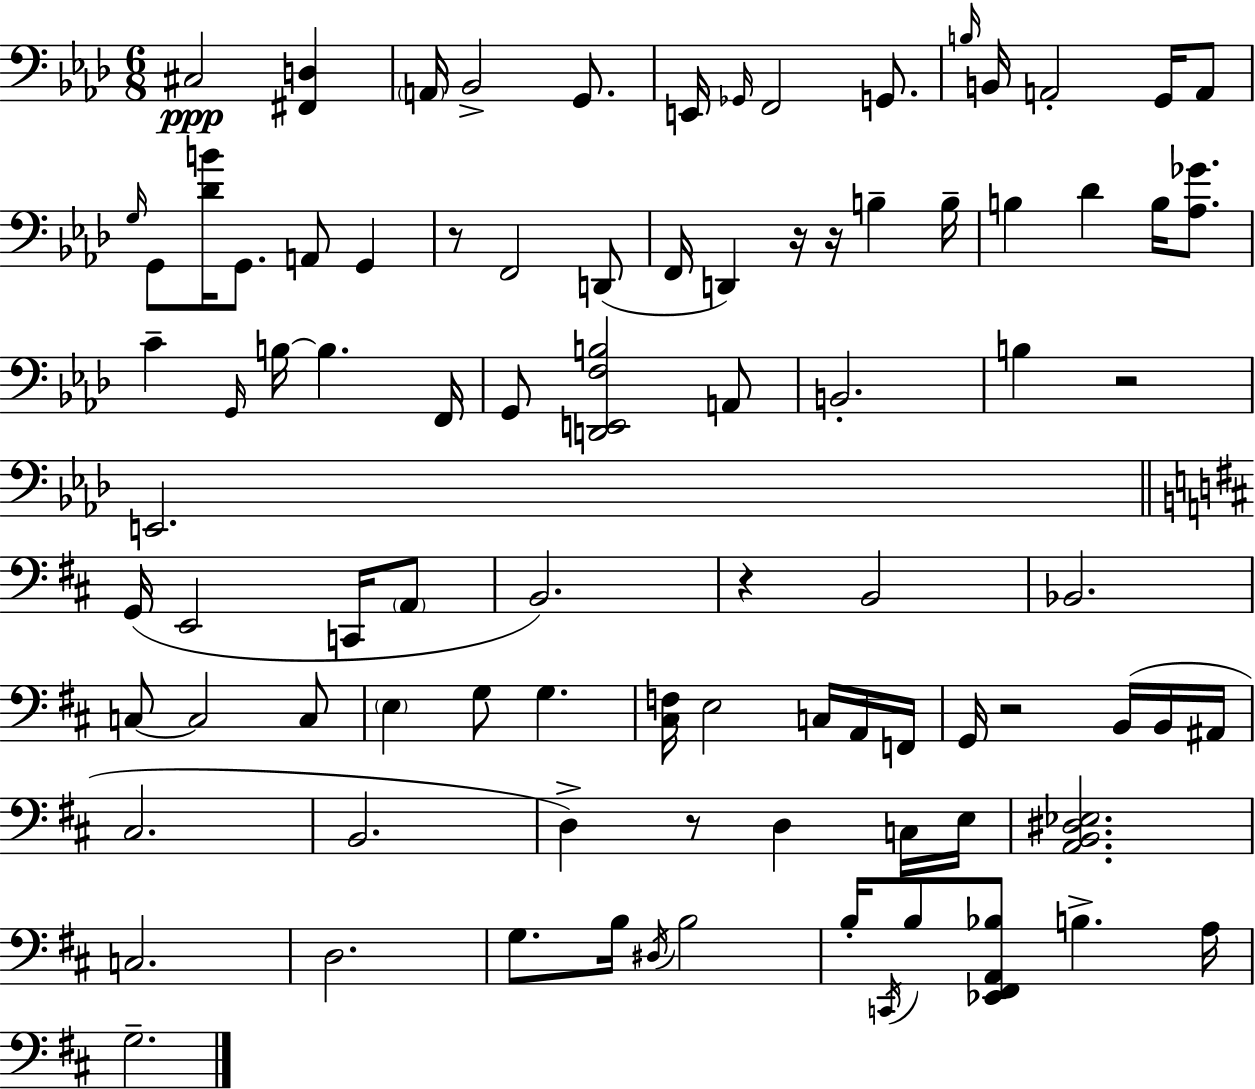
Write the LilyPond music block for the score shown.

{
  \clef bass
  \numericTimeSignature
  \time 6/8
  \key aes \major
  cis2\ppp <fis, d>4 | \parenthesize a,16 bes,2-> g,8. | e,16 \grace { ges,16 } f,2 g,8. | \grace { b16 } b,16 a,2-. g,16 a,8 | \break \grace { g16 } g,8 <des' b'>16 g,8. a,8 g,4 | r8 f,2 d,8( | f,16 d,4) r16 r16 b4-- b16-- | b4 des'4 b16 <aes ges'>8. | \break c'4-- \grace { g,16 } b16~ b4. f,16 | g,8 <d, e, f b>2 a,8 | b,2.-. | b4 r2 | \break e,2. | \bar "||" \break \key b \minor g,16( e,2 c,16 \parenthesize a,8 | b,2.) | r4 b,2 | bes,2. | \break c8~ c2 c8 | \parenthesize e4 g8 g4. | <cis f>16 e2 c16 a,16 f,16 | g,16 r2 b,16( b,16 ais,16 | \break cis2. | b,2. | d4->) r8 d4 c16 e16 | <a, b, dis ees>2. | \break c2. | d2. | g8. b16 \acciaccatura { dis16 } b2 | b16-. \acciaccatura { c,16 } b8 <ees, fis, a, bes>8 b4.-> a16 | \break g2.-- | \bar "|."
}